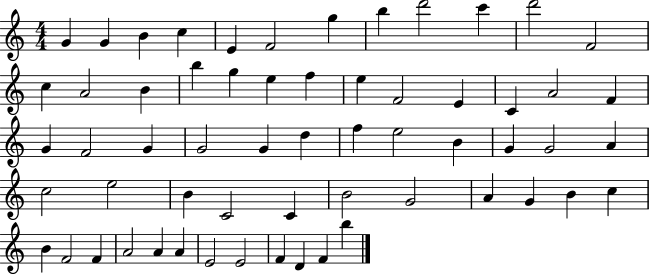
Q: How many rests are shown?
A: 0